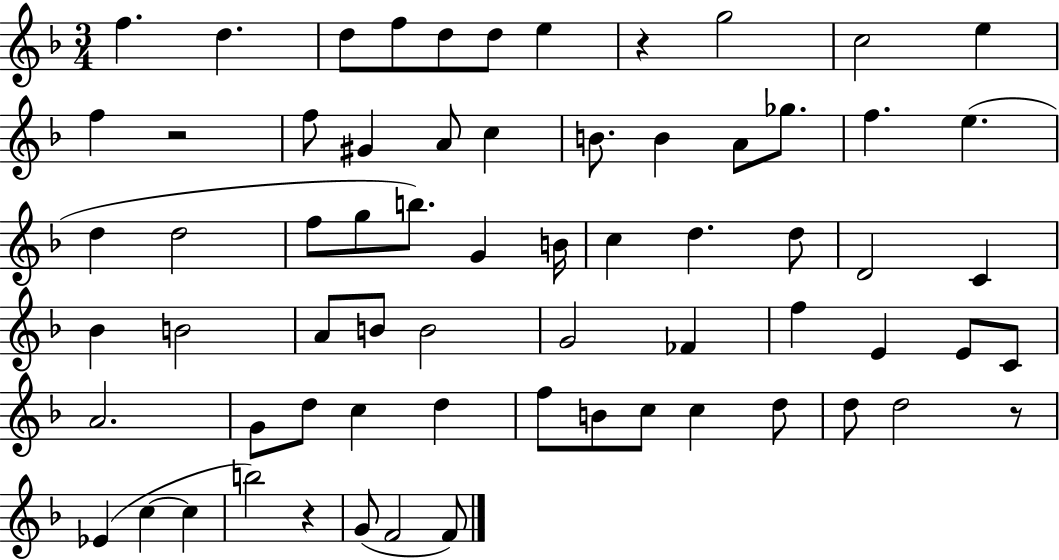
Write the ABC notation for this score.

X:1
T:
M:3/4
L:1/8
K:F
f3 d3 | d f d d e2 | z2 g4 | c4 e2 |
f2 z4 | f ^G2 A c2 | =B3/2 =B2 A _g3/2 | f3 (e3 |
d2 d4 | f g =b3/2) G2 =B/2 | c2 d3 d | D4 C2 |
B2 =B4 | A =B =B4 | G4 _F2 | f2 E2 E C |
A6 | G d c2 d2 | f =B c c2 d | d d4 z |
(_E2 c2- c2 | =b4) z2 | (G F4 F) |]